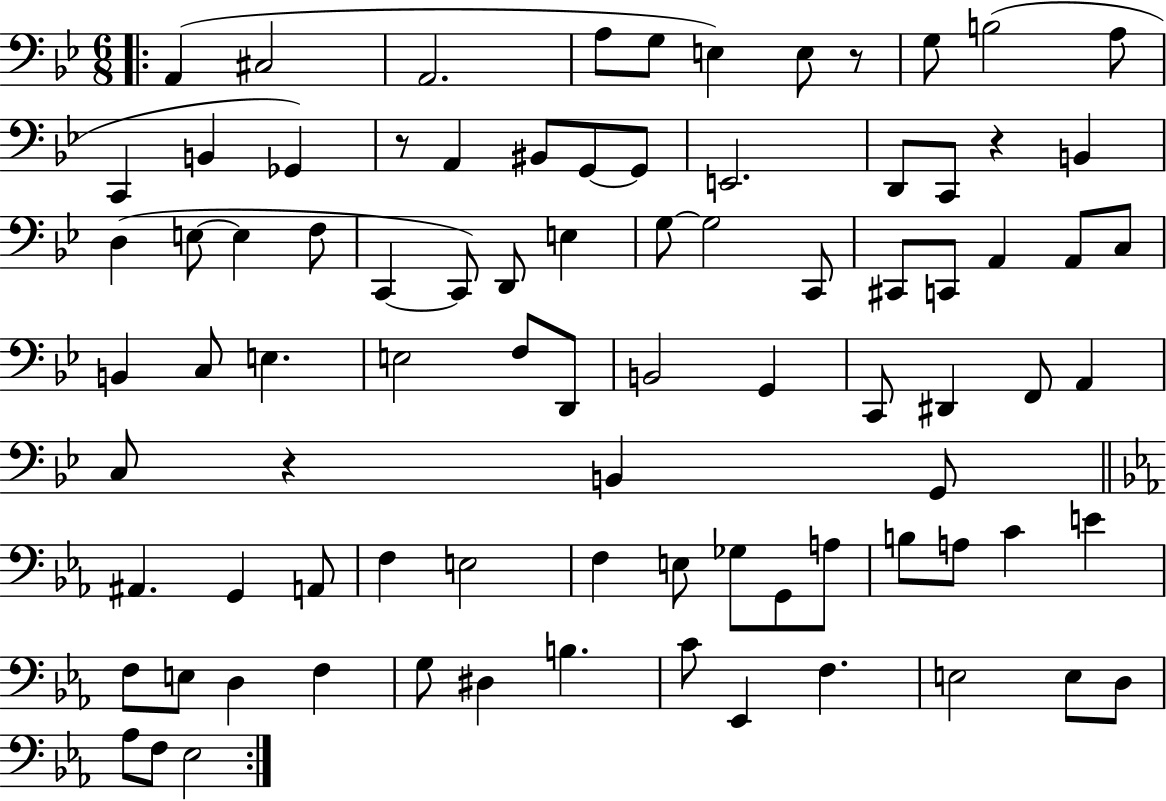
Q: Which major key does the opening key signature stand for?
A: Bb major